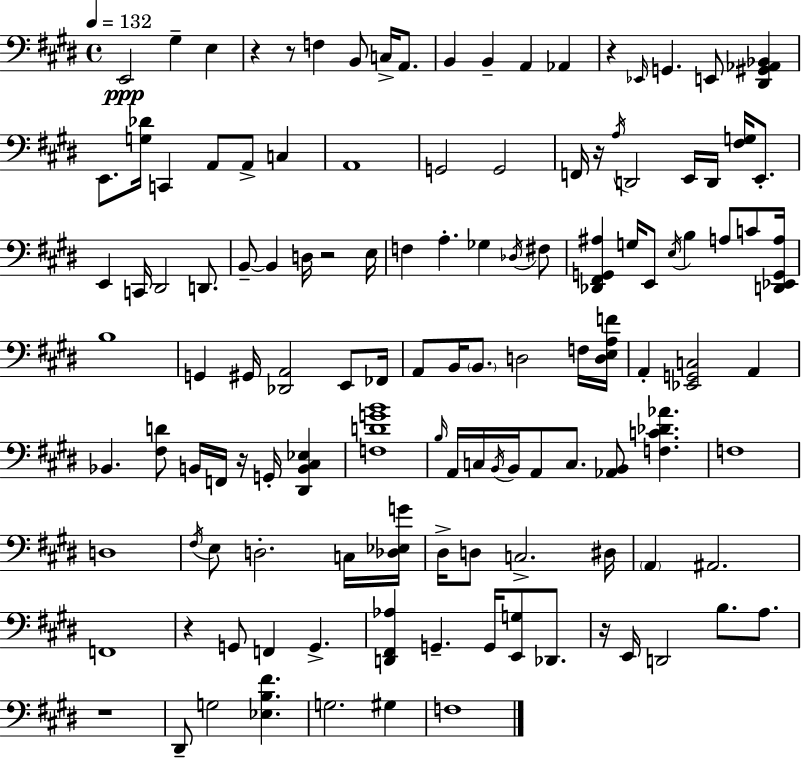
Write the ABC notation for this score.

X:1
T:
M:C
L:1/8
Q:1/4=132
K:E clef=bass
!ppp!E,,4 !tenuto!G,2 E,2 | z2 z =F,2 B,, !accent!=C,/2 A,,3/2 | B,,2 !tenuto!B,,2 A,,2 _A,,2 | z2 {_E,,/2} =G,,3 =E,, [D,,^G,,_A,,_B,,]2 |
E,,3/2 [=G,_D]/2 =C,,2 A,, !accent!A,, =C,2 | A,,8 | =G,,4 =G,,4 | =F,,/2 z/2 {/A,/2} =D,,4 E,,/2 =D,,/2 [^F,=G,]/2 .E,,3/2 |
E,,2 =C,,/2 D,,4 =D,,3/2 | !tenuto!B,,- B,,2 =D,/2 z4 E,/2 | =F,2 .A,3 _G,2 {/_D,/2} ^F, | [_D,,F,,=G,,^A,]2 =G,/2 E,, {/E,/2} B,2 =A, =C [=D,,_E,,=G,,=A,]/2 |
B,8 | =G,,2 ^G,,/2 [_D,,A,,]4 E,, _F,,/2 | A,, B,,/2 B,,3/2 =D,4 =F,/2 [=D,E,A,=F]/2 | .A,,2 [_E,,=G,,=C,]4 A,,2 |
_B,,3 [F,=D] =B,,/2 =F,,/2 z/2 .=G,,/2 [^D,,=B,,C,_E,]2 | [=F,=D=GB]8 | {B,/2} A,,/2 =C,/2 {/B,,/2} B,,/2 A,, =C,3/2 [_A,,B,,] [=F,=C_D_A]3 | =F,8 |
=D,8 | {/F,/2} E, .=D,6 =C,/2 [_D,_E,=G]/2 | !accent!D,/2 =D, !accent!=C,6 ^D,/2 | A,,2 ^A,,6 |
=F,,8 | z2 =G,, =F,,2 !accent!=G,,3 | [=D,,F,,_A,]2 !tenuto!=G,,3 =G,,/2 [E,,=G,] _D,,3/2 | z/2 E,,/2 =D,,4 B,3/2 A,3/2 |
z8 | !tenuto!D,, =G,4 [_E,B,F]3 | =G,6 ^G,2 | =F,8 |]